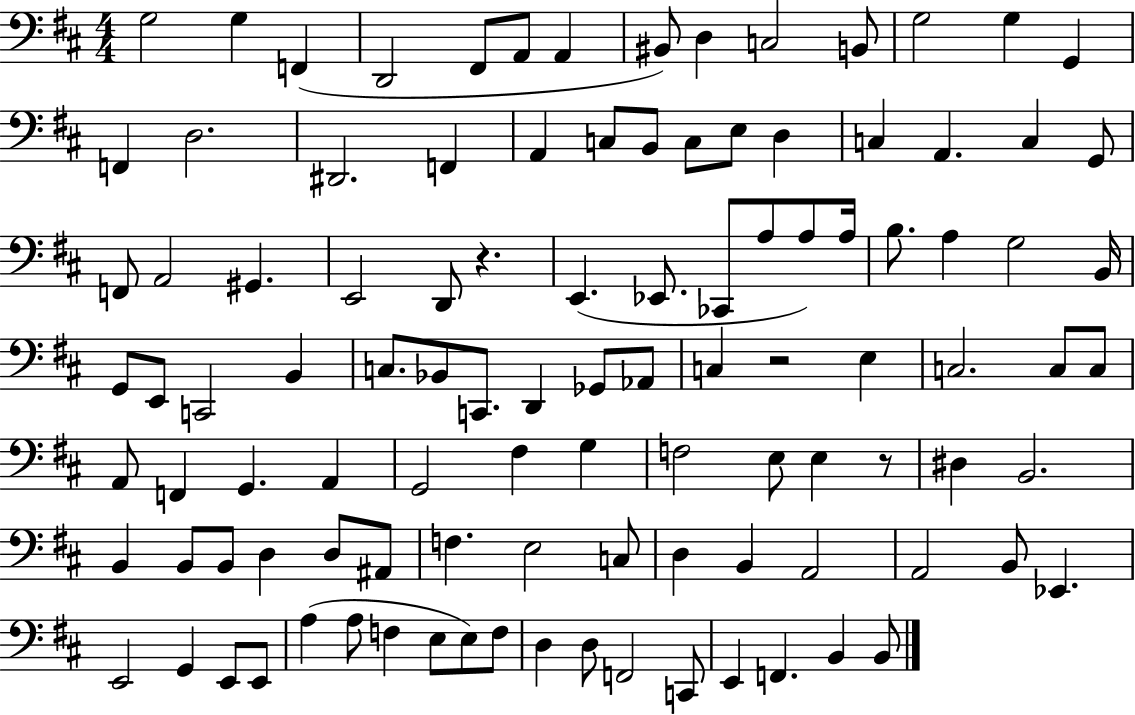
X:1
T:
M:4/4
L:1/8
K:D clef=bass
G,4 G,2 (=F,,2 | D,,4 F,, A,, A,,2 | ^B,,) D,2 =C,4 =B,, | G,4 G,2 G,,2 |
=F,,2 D,6 | ^D,,6 =F,,2 | A,,2 =C, B,, =C, E, D,2 | =C,2 A,,3 =C,2 G,, |
=F,, A,,4 ^G,,3 | E,,4 D,, z3 | (E,,3 _E,,3/2 _C,, A, A,) A,/2 | B,3/2 A,2 G,4 B,,/2 |
G,, E,, =C,,4 B,,2 | =C,3/2 _B,, =C,,3/2 D,,2 _G,, _A,, | =C,2 z4 E,2 | =C,6 =C, =C, |
A,, =F,,2 G,,3 A,,2 | G,,4 F,2 G,2 | =F,4 E, E,2 z | ^D,2 B,,6 |
B,,2 B,, B,, D,2 D, ^A,, | =F,3 E,4 =C, | D,2 B,,2 A,,4 | A,,4 B,, _E,,3 |
E,,4 G,,2 E,, E,, | (A,2 A, =F,2 E, E,) =F, | D,2 D, =F,,4 =C,, | E,,2 =F,,3 B,,2 B,, |]